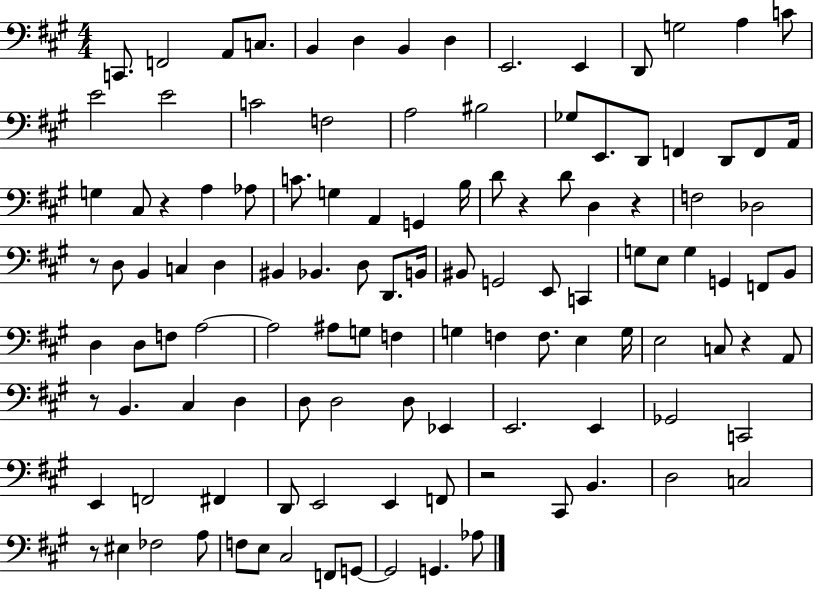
C2/e. F2/h A2/e C3/e. B2/q D3/q B2/q D3/q E2/h. E2/q D2/e G3/h A3/q C4/e E4/h E4/h C4/h F3/h A3/h B#3/h Gb3/e E2/e. D2/e F2/q D2/e F2/e A2/s G3/q C#3/e R/q A3/q Ab3/e C4/e. G3/q A2/q G2/q B3/s D4/e R/q D4/e D3/q R/q F3/h Db3/h R/e D3/e B2/q C3/q D3/q B#2/q Bb2/q. D3/e D2/e. B2/s B#2/e G2/h E2/e C2/q G3/e E3/e G3/q G2/q F2/e B2/e D3/q D3/e F3/e A3/h A3/h A#3/e G3/e F3/q G3/q F3/q F3/e. E3/q G3/s E3/h C3/e R/q A2/e R/e B2/q. C#3/q D3/q D3/e D3/h D3/e Eb2/q E2/h. E2/q Gb2/h C2/h E2/q F2/h F#2/q D2/e E2/h E2/q F2/e R/h C#2/e B2/q. D3/h C3/h R/e E#3/q Fb3/h A3/e F3/e E3/e C#3/h F2/e G2/e G2/h G2/q. Ab3/e